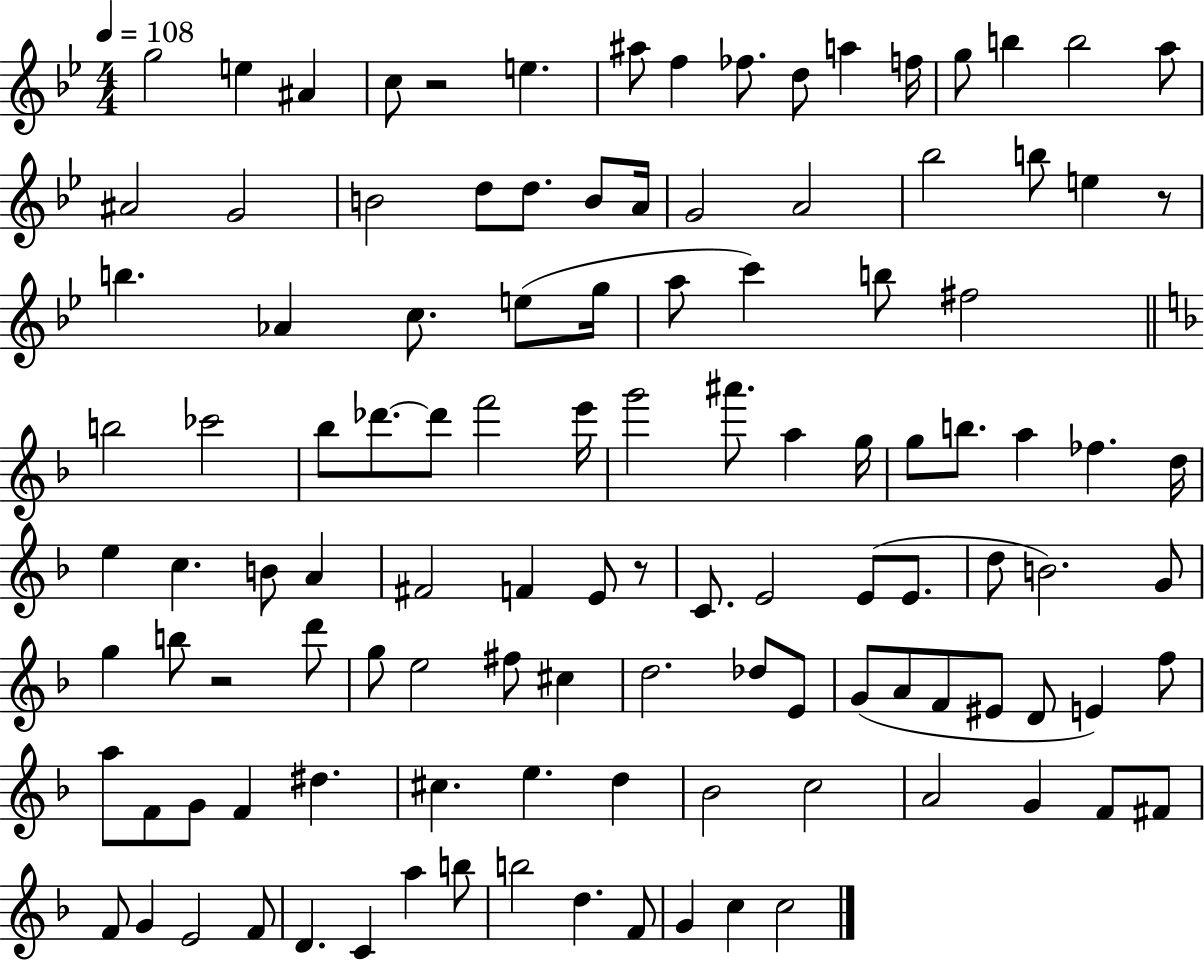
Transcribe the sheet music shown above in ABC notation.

X:1
T:
M:4/4
L:1/8
Q:1/4=108
K:Bb
g4 =e2 ^A2 | c z4 =e3 | ^a f2 _f3/2 d =a2 =f/2 | g =b2 =b4 a |
^A4 G4 | =B4 d d3/2 =B A/2 | G4 A4 | b4 =b =e2 z |
=b3 _A2 c3/2 (=e g/2 | a c'2) =b ^f4 ||
K:F
=b4 _c'4 | b _d'3/2- _d' f'4 e'/2 | g'4 ^a'3/2 =a2 g/2 | g =b3/2 a2 _f3 d/2 |
e2 c3 =B A2 | ^F4 =F2 E z | C3/2 E4 (E E3/2 | d =B6) G |
g2 =b z4 d' | g e4 ^f ^c2 | d6 _d E | (G A F ^E D =E2) f |
a F G F2 ^d3 | ^c3 e3 d2 | B4 c4 | A4 G2 F ^F |
F G2 E4 F | D3 C2 a2 =b | =b4 d3 F | G2 c2 c4 |]